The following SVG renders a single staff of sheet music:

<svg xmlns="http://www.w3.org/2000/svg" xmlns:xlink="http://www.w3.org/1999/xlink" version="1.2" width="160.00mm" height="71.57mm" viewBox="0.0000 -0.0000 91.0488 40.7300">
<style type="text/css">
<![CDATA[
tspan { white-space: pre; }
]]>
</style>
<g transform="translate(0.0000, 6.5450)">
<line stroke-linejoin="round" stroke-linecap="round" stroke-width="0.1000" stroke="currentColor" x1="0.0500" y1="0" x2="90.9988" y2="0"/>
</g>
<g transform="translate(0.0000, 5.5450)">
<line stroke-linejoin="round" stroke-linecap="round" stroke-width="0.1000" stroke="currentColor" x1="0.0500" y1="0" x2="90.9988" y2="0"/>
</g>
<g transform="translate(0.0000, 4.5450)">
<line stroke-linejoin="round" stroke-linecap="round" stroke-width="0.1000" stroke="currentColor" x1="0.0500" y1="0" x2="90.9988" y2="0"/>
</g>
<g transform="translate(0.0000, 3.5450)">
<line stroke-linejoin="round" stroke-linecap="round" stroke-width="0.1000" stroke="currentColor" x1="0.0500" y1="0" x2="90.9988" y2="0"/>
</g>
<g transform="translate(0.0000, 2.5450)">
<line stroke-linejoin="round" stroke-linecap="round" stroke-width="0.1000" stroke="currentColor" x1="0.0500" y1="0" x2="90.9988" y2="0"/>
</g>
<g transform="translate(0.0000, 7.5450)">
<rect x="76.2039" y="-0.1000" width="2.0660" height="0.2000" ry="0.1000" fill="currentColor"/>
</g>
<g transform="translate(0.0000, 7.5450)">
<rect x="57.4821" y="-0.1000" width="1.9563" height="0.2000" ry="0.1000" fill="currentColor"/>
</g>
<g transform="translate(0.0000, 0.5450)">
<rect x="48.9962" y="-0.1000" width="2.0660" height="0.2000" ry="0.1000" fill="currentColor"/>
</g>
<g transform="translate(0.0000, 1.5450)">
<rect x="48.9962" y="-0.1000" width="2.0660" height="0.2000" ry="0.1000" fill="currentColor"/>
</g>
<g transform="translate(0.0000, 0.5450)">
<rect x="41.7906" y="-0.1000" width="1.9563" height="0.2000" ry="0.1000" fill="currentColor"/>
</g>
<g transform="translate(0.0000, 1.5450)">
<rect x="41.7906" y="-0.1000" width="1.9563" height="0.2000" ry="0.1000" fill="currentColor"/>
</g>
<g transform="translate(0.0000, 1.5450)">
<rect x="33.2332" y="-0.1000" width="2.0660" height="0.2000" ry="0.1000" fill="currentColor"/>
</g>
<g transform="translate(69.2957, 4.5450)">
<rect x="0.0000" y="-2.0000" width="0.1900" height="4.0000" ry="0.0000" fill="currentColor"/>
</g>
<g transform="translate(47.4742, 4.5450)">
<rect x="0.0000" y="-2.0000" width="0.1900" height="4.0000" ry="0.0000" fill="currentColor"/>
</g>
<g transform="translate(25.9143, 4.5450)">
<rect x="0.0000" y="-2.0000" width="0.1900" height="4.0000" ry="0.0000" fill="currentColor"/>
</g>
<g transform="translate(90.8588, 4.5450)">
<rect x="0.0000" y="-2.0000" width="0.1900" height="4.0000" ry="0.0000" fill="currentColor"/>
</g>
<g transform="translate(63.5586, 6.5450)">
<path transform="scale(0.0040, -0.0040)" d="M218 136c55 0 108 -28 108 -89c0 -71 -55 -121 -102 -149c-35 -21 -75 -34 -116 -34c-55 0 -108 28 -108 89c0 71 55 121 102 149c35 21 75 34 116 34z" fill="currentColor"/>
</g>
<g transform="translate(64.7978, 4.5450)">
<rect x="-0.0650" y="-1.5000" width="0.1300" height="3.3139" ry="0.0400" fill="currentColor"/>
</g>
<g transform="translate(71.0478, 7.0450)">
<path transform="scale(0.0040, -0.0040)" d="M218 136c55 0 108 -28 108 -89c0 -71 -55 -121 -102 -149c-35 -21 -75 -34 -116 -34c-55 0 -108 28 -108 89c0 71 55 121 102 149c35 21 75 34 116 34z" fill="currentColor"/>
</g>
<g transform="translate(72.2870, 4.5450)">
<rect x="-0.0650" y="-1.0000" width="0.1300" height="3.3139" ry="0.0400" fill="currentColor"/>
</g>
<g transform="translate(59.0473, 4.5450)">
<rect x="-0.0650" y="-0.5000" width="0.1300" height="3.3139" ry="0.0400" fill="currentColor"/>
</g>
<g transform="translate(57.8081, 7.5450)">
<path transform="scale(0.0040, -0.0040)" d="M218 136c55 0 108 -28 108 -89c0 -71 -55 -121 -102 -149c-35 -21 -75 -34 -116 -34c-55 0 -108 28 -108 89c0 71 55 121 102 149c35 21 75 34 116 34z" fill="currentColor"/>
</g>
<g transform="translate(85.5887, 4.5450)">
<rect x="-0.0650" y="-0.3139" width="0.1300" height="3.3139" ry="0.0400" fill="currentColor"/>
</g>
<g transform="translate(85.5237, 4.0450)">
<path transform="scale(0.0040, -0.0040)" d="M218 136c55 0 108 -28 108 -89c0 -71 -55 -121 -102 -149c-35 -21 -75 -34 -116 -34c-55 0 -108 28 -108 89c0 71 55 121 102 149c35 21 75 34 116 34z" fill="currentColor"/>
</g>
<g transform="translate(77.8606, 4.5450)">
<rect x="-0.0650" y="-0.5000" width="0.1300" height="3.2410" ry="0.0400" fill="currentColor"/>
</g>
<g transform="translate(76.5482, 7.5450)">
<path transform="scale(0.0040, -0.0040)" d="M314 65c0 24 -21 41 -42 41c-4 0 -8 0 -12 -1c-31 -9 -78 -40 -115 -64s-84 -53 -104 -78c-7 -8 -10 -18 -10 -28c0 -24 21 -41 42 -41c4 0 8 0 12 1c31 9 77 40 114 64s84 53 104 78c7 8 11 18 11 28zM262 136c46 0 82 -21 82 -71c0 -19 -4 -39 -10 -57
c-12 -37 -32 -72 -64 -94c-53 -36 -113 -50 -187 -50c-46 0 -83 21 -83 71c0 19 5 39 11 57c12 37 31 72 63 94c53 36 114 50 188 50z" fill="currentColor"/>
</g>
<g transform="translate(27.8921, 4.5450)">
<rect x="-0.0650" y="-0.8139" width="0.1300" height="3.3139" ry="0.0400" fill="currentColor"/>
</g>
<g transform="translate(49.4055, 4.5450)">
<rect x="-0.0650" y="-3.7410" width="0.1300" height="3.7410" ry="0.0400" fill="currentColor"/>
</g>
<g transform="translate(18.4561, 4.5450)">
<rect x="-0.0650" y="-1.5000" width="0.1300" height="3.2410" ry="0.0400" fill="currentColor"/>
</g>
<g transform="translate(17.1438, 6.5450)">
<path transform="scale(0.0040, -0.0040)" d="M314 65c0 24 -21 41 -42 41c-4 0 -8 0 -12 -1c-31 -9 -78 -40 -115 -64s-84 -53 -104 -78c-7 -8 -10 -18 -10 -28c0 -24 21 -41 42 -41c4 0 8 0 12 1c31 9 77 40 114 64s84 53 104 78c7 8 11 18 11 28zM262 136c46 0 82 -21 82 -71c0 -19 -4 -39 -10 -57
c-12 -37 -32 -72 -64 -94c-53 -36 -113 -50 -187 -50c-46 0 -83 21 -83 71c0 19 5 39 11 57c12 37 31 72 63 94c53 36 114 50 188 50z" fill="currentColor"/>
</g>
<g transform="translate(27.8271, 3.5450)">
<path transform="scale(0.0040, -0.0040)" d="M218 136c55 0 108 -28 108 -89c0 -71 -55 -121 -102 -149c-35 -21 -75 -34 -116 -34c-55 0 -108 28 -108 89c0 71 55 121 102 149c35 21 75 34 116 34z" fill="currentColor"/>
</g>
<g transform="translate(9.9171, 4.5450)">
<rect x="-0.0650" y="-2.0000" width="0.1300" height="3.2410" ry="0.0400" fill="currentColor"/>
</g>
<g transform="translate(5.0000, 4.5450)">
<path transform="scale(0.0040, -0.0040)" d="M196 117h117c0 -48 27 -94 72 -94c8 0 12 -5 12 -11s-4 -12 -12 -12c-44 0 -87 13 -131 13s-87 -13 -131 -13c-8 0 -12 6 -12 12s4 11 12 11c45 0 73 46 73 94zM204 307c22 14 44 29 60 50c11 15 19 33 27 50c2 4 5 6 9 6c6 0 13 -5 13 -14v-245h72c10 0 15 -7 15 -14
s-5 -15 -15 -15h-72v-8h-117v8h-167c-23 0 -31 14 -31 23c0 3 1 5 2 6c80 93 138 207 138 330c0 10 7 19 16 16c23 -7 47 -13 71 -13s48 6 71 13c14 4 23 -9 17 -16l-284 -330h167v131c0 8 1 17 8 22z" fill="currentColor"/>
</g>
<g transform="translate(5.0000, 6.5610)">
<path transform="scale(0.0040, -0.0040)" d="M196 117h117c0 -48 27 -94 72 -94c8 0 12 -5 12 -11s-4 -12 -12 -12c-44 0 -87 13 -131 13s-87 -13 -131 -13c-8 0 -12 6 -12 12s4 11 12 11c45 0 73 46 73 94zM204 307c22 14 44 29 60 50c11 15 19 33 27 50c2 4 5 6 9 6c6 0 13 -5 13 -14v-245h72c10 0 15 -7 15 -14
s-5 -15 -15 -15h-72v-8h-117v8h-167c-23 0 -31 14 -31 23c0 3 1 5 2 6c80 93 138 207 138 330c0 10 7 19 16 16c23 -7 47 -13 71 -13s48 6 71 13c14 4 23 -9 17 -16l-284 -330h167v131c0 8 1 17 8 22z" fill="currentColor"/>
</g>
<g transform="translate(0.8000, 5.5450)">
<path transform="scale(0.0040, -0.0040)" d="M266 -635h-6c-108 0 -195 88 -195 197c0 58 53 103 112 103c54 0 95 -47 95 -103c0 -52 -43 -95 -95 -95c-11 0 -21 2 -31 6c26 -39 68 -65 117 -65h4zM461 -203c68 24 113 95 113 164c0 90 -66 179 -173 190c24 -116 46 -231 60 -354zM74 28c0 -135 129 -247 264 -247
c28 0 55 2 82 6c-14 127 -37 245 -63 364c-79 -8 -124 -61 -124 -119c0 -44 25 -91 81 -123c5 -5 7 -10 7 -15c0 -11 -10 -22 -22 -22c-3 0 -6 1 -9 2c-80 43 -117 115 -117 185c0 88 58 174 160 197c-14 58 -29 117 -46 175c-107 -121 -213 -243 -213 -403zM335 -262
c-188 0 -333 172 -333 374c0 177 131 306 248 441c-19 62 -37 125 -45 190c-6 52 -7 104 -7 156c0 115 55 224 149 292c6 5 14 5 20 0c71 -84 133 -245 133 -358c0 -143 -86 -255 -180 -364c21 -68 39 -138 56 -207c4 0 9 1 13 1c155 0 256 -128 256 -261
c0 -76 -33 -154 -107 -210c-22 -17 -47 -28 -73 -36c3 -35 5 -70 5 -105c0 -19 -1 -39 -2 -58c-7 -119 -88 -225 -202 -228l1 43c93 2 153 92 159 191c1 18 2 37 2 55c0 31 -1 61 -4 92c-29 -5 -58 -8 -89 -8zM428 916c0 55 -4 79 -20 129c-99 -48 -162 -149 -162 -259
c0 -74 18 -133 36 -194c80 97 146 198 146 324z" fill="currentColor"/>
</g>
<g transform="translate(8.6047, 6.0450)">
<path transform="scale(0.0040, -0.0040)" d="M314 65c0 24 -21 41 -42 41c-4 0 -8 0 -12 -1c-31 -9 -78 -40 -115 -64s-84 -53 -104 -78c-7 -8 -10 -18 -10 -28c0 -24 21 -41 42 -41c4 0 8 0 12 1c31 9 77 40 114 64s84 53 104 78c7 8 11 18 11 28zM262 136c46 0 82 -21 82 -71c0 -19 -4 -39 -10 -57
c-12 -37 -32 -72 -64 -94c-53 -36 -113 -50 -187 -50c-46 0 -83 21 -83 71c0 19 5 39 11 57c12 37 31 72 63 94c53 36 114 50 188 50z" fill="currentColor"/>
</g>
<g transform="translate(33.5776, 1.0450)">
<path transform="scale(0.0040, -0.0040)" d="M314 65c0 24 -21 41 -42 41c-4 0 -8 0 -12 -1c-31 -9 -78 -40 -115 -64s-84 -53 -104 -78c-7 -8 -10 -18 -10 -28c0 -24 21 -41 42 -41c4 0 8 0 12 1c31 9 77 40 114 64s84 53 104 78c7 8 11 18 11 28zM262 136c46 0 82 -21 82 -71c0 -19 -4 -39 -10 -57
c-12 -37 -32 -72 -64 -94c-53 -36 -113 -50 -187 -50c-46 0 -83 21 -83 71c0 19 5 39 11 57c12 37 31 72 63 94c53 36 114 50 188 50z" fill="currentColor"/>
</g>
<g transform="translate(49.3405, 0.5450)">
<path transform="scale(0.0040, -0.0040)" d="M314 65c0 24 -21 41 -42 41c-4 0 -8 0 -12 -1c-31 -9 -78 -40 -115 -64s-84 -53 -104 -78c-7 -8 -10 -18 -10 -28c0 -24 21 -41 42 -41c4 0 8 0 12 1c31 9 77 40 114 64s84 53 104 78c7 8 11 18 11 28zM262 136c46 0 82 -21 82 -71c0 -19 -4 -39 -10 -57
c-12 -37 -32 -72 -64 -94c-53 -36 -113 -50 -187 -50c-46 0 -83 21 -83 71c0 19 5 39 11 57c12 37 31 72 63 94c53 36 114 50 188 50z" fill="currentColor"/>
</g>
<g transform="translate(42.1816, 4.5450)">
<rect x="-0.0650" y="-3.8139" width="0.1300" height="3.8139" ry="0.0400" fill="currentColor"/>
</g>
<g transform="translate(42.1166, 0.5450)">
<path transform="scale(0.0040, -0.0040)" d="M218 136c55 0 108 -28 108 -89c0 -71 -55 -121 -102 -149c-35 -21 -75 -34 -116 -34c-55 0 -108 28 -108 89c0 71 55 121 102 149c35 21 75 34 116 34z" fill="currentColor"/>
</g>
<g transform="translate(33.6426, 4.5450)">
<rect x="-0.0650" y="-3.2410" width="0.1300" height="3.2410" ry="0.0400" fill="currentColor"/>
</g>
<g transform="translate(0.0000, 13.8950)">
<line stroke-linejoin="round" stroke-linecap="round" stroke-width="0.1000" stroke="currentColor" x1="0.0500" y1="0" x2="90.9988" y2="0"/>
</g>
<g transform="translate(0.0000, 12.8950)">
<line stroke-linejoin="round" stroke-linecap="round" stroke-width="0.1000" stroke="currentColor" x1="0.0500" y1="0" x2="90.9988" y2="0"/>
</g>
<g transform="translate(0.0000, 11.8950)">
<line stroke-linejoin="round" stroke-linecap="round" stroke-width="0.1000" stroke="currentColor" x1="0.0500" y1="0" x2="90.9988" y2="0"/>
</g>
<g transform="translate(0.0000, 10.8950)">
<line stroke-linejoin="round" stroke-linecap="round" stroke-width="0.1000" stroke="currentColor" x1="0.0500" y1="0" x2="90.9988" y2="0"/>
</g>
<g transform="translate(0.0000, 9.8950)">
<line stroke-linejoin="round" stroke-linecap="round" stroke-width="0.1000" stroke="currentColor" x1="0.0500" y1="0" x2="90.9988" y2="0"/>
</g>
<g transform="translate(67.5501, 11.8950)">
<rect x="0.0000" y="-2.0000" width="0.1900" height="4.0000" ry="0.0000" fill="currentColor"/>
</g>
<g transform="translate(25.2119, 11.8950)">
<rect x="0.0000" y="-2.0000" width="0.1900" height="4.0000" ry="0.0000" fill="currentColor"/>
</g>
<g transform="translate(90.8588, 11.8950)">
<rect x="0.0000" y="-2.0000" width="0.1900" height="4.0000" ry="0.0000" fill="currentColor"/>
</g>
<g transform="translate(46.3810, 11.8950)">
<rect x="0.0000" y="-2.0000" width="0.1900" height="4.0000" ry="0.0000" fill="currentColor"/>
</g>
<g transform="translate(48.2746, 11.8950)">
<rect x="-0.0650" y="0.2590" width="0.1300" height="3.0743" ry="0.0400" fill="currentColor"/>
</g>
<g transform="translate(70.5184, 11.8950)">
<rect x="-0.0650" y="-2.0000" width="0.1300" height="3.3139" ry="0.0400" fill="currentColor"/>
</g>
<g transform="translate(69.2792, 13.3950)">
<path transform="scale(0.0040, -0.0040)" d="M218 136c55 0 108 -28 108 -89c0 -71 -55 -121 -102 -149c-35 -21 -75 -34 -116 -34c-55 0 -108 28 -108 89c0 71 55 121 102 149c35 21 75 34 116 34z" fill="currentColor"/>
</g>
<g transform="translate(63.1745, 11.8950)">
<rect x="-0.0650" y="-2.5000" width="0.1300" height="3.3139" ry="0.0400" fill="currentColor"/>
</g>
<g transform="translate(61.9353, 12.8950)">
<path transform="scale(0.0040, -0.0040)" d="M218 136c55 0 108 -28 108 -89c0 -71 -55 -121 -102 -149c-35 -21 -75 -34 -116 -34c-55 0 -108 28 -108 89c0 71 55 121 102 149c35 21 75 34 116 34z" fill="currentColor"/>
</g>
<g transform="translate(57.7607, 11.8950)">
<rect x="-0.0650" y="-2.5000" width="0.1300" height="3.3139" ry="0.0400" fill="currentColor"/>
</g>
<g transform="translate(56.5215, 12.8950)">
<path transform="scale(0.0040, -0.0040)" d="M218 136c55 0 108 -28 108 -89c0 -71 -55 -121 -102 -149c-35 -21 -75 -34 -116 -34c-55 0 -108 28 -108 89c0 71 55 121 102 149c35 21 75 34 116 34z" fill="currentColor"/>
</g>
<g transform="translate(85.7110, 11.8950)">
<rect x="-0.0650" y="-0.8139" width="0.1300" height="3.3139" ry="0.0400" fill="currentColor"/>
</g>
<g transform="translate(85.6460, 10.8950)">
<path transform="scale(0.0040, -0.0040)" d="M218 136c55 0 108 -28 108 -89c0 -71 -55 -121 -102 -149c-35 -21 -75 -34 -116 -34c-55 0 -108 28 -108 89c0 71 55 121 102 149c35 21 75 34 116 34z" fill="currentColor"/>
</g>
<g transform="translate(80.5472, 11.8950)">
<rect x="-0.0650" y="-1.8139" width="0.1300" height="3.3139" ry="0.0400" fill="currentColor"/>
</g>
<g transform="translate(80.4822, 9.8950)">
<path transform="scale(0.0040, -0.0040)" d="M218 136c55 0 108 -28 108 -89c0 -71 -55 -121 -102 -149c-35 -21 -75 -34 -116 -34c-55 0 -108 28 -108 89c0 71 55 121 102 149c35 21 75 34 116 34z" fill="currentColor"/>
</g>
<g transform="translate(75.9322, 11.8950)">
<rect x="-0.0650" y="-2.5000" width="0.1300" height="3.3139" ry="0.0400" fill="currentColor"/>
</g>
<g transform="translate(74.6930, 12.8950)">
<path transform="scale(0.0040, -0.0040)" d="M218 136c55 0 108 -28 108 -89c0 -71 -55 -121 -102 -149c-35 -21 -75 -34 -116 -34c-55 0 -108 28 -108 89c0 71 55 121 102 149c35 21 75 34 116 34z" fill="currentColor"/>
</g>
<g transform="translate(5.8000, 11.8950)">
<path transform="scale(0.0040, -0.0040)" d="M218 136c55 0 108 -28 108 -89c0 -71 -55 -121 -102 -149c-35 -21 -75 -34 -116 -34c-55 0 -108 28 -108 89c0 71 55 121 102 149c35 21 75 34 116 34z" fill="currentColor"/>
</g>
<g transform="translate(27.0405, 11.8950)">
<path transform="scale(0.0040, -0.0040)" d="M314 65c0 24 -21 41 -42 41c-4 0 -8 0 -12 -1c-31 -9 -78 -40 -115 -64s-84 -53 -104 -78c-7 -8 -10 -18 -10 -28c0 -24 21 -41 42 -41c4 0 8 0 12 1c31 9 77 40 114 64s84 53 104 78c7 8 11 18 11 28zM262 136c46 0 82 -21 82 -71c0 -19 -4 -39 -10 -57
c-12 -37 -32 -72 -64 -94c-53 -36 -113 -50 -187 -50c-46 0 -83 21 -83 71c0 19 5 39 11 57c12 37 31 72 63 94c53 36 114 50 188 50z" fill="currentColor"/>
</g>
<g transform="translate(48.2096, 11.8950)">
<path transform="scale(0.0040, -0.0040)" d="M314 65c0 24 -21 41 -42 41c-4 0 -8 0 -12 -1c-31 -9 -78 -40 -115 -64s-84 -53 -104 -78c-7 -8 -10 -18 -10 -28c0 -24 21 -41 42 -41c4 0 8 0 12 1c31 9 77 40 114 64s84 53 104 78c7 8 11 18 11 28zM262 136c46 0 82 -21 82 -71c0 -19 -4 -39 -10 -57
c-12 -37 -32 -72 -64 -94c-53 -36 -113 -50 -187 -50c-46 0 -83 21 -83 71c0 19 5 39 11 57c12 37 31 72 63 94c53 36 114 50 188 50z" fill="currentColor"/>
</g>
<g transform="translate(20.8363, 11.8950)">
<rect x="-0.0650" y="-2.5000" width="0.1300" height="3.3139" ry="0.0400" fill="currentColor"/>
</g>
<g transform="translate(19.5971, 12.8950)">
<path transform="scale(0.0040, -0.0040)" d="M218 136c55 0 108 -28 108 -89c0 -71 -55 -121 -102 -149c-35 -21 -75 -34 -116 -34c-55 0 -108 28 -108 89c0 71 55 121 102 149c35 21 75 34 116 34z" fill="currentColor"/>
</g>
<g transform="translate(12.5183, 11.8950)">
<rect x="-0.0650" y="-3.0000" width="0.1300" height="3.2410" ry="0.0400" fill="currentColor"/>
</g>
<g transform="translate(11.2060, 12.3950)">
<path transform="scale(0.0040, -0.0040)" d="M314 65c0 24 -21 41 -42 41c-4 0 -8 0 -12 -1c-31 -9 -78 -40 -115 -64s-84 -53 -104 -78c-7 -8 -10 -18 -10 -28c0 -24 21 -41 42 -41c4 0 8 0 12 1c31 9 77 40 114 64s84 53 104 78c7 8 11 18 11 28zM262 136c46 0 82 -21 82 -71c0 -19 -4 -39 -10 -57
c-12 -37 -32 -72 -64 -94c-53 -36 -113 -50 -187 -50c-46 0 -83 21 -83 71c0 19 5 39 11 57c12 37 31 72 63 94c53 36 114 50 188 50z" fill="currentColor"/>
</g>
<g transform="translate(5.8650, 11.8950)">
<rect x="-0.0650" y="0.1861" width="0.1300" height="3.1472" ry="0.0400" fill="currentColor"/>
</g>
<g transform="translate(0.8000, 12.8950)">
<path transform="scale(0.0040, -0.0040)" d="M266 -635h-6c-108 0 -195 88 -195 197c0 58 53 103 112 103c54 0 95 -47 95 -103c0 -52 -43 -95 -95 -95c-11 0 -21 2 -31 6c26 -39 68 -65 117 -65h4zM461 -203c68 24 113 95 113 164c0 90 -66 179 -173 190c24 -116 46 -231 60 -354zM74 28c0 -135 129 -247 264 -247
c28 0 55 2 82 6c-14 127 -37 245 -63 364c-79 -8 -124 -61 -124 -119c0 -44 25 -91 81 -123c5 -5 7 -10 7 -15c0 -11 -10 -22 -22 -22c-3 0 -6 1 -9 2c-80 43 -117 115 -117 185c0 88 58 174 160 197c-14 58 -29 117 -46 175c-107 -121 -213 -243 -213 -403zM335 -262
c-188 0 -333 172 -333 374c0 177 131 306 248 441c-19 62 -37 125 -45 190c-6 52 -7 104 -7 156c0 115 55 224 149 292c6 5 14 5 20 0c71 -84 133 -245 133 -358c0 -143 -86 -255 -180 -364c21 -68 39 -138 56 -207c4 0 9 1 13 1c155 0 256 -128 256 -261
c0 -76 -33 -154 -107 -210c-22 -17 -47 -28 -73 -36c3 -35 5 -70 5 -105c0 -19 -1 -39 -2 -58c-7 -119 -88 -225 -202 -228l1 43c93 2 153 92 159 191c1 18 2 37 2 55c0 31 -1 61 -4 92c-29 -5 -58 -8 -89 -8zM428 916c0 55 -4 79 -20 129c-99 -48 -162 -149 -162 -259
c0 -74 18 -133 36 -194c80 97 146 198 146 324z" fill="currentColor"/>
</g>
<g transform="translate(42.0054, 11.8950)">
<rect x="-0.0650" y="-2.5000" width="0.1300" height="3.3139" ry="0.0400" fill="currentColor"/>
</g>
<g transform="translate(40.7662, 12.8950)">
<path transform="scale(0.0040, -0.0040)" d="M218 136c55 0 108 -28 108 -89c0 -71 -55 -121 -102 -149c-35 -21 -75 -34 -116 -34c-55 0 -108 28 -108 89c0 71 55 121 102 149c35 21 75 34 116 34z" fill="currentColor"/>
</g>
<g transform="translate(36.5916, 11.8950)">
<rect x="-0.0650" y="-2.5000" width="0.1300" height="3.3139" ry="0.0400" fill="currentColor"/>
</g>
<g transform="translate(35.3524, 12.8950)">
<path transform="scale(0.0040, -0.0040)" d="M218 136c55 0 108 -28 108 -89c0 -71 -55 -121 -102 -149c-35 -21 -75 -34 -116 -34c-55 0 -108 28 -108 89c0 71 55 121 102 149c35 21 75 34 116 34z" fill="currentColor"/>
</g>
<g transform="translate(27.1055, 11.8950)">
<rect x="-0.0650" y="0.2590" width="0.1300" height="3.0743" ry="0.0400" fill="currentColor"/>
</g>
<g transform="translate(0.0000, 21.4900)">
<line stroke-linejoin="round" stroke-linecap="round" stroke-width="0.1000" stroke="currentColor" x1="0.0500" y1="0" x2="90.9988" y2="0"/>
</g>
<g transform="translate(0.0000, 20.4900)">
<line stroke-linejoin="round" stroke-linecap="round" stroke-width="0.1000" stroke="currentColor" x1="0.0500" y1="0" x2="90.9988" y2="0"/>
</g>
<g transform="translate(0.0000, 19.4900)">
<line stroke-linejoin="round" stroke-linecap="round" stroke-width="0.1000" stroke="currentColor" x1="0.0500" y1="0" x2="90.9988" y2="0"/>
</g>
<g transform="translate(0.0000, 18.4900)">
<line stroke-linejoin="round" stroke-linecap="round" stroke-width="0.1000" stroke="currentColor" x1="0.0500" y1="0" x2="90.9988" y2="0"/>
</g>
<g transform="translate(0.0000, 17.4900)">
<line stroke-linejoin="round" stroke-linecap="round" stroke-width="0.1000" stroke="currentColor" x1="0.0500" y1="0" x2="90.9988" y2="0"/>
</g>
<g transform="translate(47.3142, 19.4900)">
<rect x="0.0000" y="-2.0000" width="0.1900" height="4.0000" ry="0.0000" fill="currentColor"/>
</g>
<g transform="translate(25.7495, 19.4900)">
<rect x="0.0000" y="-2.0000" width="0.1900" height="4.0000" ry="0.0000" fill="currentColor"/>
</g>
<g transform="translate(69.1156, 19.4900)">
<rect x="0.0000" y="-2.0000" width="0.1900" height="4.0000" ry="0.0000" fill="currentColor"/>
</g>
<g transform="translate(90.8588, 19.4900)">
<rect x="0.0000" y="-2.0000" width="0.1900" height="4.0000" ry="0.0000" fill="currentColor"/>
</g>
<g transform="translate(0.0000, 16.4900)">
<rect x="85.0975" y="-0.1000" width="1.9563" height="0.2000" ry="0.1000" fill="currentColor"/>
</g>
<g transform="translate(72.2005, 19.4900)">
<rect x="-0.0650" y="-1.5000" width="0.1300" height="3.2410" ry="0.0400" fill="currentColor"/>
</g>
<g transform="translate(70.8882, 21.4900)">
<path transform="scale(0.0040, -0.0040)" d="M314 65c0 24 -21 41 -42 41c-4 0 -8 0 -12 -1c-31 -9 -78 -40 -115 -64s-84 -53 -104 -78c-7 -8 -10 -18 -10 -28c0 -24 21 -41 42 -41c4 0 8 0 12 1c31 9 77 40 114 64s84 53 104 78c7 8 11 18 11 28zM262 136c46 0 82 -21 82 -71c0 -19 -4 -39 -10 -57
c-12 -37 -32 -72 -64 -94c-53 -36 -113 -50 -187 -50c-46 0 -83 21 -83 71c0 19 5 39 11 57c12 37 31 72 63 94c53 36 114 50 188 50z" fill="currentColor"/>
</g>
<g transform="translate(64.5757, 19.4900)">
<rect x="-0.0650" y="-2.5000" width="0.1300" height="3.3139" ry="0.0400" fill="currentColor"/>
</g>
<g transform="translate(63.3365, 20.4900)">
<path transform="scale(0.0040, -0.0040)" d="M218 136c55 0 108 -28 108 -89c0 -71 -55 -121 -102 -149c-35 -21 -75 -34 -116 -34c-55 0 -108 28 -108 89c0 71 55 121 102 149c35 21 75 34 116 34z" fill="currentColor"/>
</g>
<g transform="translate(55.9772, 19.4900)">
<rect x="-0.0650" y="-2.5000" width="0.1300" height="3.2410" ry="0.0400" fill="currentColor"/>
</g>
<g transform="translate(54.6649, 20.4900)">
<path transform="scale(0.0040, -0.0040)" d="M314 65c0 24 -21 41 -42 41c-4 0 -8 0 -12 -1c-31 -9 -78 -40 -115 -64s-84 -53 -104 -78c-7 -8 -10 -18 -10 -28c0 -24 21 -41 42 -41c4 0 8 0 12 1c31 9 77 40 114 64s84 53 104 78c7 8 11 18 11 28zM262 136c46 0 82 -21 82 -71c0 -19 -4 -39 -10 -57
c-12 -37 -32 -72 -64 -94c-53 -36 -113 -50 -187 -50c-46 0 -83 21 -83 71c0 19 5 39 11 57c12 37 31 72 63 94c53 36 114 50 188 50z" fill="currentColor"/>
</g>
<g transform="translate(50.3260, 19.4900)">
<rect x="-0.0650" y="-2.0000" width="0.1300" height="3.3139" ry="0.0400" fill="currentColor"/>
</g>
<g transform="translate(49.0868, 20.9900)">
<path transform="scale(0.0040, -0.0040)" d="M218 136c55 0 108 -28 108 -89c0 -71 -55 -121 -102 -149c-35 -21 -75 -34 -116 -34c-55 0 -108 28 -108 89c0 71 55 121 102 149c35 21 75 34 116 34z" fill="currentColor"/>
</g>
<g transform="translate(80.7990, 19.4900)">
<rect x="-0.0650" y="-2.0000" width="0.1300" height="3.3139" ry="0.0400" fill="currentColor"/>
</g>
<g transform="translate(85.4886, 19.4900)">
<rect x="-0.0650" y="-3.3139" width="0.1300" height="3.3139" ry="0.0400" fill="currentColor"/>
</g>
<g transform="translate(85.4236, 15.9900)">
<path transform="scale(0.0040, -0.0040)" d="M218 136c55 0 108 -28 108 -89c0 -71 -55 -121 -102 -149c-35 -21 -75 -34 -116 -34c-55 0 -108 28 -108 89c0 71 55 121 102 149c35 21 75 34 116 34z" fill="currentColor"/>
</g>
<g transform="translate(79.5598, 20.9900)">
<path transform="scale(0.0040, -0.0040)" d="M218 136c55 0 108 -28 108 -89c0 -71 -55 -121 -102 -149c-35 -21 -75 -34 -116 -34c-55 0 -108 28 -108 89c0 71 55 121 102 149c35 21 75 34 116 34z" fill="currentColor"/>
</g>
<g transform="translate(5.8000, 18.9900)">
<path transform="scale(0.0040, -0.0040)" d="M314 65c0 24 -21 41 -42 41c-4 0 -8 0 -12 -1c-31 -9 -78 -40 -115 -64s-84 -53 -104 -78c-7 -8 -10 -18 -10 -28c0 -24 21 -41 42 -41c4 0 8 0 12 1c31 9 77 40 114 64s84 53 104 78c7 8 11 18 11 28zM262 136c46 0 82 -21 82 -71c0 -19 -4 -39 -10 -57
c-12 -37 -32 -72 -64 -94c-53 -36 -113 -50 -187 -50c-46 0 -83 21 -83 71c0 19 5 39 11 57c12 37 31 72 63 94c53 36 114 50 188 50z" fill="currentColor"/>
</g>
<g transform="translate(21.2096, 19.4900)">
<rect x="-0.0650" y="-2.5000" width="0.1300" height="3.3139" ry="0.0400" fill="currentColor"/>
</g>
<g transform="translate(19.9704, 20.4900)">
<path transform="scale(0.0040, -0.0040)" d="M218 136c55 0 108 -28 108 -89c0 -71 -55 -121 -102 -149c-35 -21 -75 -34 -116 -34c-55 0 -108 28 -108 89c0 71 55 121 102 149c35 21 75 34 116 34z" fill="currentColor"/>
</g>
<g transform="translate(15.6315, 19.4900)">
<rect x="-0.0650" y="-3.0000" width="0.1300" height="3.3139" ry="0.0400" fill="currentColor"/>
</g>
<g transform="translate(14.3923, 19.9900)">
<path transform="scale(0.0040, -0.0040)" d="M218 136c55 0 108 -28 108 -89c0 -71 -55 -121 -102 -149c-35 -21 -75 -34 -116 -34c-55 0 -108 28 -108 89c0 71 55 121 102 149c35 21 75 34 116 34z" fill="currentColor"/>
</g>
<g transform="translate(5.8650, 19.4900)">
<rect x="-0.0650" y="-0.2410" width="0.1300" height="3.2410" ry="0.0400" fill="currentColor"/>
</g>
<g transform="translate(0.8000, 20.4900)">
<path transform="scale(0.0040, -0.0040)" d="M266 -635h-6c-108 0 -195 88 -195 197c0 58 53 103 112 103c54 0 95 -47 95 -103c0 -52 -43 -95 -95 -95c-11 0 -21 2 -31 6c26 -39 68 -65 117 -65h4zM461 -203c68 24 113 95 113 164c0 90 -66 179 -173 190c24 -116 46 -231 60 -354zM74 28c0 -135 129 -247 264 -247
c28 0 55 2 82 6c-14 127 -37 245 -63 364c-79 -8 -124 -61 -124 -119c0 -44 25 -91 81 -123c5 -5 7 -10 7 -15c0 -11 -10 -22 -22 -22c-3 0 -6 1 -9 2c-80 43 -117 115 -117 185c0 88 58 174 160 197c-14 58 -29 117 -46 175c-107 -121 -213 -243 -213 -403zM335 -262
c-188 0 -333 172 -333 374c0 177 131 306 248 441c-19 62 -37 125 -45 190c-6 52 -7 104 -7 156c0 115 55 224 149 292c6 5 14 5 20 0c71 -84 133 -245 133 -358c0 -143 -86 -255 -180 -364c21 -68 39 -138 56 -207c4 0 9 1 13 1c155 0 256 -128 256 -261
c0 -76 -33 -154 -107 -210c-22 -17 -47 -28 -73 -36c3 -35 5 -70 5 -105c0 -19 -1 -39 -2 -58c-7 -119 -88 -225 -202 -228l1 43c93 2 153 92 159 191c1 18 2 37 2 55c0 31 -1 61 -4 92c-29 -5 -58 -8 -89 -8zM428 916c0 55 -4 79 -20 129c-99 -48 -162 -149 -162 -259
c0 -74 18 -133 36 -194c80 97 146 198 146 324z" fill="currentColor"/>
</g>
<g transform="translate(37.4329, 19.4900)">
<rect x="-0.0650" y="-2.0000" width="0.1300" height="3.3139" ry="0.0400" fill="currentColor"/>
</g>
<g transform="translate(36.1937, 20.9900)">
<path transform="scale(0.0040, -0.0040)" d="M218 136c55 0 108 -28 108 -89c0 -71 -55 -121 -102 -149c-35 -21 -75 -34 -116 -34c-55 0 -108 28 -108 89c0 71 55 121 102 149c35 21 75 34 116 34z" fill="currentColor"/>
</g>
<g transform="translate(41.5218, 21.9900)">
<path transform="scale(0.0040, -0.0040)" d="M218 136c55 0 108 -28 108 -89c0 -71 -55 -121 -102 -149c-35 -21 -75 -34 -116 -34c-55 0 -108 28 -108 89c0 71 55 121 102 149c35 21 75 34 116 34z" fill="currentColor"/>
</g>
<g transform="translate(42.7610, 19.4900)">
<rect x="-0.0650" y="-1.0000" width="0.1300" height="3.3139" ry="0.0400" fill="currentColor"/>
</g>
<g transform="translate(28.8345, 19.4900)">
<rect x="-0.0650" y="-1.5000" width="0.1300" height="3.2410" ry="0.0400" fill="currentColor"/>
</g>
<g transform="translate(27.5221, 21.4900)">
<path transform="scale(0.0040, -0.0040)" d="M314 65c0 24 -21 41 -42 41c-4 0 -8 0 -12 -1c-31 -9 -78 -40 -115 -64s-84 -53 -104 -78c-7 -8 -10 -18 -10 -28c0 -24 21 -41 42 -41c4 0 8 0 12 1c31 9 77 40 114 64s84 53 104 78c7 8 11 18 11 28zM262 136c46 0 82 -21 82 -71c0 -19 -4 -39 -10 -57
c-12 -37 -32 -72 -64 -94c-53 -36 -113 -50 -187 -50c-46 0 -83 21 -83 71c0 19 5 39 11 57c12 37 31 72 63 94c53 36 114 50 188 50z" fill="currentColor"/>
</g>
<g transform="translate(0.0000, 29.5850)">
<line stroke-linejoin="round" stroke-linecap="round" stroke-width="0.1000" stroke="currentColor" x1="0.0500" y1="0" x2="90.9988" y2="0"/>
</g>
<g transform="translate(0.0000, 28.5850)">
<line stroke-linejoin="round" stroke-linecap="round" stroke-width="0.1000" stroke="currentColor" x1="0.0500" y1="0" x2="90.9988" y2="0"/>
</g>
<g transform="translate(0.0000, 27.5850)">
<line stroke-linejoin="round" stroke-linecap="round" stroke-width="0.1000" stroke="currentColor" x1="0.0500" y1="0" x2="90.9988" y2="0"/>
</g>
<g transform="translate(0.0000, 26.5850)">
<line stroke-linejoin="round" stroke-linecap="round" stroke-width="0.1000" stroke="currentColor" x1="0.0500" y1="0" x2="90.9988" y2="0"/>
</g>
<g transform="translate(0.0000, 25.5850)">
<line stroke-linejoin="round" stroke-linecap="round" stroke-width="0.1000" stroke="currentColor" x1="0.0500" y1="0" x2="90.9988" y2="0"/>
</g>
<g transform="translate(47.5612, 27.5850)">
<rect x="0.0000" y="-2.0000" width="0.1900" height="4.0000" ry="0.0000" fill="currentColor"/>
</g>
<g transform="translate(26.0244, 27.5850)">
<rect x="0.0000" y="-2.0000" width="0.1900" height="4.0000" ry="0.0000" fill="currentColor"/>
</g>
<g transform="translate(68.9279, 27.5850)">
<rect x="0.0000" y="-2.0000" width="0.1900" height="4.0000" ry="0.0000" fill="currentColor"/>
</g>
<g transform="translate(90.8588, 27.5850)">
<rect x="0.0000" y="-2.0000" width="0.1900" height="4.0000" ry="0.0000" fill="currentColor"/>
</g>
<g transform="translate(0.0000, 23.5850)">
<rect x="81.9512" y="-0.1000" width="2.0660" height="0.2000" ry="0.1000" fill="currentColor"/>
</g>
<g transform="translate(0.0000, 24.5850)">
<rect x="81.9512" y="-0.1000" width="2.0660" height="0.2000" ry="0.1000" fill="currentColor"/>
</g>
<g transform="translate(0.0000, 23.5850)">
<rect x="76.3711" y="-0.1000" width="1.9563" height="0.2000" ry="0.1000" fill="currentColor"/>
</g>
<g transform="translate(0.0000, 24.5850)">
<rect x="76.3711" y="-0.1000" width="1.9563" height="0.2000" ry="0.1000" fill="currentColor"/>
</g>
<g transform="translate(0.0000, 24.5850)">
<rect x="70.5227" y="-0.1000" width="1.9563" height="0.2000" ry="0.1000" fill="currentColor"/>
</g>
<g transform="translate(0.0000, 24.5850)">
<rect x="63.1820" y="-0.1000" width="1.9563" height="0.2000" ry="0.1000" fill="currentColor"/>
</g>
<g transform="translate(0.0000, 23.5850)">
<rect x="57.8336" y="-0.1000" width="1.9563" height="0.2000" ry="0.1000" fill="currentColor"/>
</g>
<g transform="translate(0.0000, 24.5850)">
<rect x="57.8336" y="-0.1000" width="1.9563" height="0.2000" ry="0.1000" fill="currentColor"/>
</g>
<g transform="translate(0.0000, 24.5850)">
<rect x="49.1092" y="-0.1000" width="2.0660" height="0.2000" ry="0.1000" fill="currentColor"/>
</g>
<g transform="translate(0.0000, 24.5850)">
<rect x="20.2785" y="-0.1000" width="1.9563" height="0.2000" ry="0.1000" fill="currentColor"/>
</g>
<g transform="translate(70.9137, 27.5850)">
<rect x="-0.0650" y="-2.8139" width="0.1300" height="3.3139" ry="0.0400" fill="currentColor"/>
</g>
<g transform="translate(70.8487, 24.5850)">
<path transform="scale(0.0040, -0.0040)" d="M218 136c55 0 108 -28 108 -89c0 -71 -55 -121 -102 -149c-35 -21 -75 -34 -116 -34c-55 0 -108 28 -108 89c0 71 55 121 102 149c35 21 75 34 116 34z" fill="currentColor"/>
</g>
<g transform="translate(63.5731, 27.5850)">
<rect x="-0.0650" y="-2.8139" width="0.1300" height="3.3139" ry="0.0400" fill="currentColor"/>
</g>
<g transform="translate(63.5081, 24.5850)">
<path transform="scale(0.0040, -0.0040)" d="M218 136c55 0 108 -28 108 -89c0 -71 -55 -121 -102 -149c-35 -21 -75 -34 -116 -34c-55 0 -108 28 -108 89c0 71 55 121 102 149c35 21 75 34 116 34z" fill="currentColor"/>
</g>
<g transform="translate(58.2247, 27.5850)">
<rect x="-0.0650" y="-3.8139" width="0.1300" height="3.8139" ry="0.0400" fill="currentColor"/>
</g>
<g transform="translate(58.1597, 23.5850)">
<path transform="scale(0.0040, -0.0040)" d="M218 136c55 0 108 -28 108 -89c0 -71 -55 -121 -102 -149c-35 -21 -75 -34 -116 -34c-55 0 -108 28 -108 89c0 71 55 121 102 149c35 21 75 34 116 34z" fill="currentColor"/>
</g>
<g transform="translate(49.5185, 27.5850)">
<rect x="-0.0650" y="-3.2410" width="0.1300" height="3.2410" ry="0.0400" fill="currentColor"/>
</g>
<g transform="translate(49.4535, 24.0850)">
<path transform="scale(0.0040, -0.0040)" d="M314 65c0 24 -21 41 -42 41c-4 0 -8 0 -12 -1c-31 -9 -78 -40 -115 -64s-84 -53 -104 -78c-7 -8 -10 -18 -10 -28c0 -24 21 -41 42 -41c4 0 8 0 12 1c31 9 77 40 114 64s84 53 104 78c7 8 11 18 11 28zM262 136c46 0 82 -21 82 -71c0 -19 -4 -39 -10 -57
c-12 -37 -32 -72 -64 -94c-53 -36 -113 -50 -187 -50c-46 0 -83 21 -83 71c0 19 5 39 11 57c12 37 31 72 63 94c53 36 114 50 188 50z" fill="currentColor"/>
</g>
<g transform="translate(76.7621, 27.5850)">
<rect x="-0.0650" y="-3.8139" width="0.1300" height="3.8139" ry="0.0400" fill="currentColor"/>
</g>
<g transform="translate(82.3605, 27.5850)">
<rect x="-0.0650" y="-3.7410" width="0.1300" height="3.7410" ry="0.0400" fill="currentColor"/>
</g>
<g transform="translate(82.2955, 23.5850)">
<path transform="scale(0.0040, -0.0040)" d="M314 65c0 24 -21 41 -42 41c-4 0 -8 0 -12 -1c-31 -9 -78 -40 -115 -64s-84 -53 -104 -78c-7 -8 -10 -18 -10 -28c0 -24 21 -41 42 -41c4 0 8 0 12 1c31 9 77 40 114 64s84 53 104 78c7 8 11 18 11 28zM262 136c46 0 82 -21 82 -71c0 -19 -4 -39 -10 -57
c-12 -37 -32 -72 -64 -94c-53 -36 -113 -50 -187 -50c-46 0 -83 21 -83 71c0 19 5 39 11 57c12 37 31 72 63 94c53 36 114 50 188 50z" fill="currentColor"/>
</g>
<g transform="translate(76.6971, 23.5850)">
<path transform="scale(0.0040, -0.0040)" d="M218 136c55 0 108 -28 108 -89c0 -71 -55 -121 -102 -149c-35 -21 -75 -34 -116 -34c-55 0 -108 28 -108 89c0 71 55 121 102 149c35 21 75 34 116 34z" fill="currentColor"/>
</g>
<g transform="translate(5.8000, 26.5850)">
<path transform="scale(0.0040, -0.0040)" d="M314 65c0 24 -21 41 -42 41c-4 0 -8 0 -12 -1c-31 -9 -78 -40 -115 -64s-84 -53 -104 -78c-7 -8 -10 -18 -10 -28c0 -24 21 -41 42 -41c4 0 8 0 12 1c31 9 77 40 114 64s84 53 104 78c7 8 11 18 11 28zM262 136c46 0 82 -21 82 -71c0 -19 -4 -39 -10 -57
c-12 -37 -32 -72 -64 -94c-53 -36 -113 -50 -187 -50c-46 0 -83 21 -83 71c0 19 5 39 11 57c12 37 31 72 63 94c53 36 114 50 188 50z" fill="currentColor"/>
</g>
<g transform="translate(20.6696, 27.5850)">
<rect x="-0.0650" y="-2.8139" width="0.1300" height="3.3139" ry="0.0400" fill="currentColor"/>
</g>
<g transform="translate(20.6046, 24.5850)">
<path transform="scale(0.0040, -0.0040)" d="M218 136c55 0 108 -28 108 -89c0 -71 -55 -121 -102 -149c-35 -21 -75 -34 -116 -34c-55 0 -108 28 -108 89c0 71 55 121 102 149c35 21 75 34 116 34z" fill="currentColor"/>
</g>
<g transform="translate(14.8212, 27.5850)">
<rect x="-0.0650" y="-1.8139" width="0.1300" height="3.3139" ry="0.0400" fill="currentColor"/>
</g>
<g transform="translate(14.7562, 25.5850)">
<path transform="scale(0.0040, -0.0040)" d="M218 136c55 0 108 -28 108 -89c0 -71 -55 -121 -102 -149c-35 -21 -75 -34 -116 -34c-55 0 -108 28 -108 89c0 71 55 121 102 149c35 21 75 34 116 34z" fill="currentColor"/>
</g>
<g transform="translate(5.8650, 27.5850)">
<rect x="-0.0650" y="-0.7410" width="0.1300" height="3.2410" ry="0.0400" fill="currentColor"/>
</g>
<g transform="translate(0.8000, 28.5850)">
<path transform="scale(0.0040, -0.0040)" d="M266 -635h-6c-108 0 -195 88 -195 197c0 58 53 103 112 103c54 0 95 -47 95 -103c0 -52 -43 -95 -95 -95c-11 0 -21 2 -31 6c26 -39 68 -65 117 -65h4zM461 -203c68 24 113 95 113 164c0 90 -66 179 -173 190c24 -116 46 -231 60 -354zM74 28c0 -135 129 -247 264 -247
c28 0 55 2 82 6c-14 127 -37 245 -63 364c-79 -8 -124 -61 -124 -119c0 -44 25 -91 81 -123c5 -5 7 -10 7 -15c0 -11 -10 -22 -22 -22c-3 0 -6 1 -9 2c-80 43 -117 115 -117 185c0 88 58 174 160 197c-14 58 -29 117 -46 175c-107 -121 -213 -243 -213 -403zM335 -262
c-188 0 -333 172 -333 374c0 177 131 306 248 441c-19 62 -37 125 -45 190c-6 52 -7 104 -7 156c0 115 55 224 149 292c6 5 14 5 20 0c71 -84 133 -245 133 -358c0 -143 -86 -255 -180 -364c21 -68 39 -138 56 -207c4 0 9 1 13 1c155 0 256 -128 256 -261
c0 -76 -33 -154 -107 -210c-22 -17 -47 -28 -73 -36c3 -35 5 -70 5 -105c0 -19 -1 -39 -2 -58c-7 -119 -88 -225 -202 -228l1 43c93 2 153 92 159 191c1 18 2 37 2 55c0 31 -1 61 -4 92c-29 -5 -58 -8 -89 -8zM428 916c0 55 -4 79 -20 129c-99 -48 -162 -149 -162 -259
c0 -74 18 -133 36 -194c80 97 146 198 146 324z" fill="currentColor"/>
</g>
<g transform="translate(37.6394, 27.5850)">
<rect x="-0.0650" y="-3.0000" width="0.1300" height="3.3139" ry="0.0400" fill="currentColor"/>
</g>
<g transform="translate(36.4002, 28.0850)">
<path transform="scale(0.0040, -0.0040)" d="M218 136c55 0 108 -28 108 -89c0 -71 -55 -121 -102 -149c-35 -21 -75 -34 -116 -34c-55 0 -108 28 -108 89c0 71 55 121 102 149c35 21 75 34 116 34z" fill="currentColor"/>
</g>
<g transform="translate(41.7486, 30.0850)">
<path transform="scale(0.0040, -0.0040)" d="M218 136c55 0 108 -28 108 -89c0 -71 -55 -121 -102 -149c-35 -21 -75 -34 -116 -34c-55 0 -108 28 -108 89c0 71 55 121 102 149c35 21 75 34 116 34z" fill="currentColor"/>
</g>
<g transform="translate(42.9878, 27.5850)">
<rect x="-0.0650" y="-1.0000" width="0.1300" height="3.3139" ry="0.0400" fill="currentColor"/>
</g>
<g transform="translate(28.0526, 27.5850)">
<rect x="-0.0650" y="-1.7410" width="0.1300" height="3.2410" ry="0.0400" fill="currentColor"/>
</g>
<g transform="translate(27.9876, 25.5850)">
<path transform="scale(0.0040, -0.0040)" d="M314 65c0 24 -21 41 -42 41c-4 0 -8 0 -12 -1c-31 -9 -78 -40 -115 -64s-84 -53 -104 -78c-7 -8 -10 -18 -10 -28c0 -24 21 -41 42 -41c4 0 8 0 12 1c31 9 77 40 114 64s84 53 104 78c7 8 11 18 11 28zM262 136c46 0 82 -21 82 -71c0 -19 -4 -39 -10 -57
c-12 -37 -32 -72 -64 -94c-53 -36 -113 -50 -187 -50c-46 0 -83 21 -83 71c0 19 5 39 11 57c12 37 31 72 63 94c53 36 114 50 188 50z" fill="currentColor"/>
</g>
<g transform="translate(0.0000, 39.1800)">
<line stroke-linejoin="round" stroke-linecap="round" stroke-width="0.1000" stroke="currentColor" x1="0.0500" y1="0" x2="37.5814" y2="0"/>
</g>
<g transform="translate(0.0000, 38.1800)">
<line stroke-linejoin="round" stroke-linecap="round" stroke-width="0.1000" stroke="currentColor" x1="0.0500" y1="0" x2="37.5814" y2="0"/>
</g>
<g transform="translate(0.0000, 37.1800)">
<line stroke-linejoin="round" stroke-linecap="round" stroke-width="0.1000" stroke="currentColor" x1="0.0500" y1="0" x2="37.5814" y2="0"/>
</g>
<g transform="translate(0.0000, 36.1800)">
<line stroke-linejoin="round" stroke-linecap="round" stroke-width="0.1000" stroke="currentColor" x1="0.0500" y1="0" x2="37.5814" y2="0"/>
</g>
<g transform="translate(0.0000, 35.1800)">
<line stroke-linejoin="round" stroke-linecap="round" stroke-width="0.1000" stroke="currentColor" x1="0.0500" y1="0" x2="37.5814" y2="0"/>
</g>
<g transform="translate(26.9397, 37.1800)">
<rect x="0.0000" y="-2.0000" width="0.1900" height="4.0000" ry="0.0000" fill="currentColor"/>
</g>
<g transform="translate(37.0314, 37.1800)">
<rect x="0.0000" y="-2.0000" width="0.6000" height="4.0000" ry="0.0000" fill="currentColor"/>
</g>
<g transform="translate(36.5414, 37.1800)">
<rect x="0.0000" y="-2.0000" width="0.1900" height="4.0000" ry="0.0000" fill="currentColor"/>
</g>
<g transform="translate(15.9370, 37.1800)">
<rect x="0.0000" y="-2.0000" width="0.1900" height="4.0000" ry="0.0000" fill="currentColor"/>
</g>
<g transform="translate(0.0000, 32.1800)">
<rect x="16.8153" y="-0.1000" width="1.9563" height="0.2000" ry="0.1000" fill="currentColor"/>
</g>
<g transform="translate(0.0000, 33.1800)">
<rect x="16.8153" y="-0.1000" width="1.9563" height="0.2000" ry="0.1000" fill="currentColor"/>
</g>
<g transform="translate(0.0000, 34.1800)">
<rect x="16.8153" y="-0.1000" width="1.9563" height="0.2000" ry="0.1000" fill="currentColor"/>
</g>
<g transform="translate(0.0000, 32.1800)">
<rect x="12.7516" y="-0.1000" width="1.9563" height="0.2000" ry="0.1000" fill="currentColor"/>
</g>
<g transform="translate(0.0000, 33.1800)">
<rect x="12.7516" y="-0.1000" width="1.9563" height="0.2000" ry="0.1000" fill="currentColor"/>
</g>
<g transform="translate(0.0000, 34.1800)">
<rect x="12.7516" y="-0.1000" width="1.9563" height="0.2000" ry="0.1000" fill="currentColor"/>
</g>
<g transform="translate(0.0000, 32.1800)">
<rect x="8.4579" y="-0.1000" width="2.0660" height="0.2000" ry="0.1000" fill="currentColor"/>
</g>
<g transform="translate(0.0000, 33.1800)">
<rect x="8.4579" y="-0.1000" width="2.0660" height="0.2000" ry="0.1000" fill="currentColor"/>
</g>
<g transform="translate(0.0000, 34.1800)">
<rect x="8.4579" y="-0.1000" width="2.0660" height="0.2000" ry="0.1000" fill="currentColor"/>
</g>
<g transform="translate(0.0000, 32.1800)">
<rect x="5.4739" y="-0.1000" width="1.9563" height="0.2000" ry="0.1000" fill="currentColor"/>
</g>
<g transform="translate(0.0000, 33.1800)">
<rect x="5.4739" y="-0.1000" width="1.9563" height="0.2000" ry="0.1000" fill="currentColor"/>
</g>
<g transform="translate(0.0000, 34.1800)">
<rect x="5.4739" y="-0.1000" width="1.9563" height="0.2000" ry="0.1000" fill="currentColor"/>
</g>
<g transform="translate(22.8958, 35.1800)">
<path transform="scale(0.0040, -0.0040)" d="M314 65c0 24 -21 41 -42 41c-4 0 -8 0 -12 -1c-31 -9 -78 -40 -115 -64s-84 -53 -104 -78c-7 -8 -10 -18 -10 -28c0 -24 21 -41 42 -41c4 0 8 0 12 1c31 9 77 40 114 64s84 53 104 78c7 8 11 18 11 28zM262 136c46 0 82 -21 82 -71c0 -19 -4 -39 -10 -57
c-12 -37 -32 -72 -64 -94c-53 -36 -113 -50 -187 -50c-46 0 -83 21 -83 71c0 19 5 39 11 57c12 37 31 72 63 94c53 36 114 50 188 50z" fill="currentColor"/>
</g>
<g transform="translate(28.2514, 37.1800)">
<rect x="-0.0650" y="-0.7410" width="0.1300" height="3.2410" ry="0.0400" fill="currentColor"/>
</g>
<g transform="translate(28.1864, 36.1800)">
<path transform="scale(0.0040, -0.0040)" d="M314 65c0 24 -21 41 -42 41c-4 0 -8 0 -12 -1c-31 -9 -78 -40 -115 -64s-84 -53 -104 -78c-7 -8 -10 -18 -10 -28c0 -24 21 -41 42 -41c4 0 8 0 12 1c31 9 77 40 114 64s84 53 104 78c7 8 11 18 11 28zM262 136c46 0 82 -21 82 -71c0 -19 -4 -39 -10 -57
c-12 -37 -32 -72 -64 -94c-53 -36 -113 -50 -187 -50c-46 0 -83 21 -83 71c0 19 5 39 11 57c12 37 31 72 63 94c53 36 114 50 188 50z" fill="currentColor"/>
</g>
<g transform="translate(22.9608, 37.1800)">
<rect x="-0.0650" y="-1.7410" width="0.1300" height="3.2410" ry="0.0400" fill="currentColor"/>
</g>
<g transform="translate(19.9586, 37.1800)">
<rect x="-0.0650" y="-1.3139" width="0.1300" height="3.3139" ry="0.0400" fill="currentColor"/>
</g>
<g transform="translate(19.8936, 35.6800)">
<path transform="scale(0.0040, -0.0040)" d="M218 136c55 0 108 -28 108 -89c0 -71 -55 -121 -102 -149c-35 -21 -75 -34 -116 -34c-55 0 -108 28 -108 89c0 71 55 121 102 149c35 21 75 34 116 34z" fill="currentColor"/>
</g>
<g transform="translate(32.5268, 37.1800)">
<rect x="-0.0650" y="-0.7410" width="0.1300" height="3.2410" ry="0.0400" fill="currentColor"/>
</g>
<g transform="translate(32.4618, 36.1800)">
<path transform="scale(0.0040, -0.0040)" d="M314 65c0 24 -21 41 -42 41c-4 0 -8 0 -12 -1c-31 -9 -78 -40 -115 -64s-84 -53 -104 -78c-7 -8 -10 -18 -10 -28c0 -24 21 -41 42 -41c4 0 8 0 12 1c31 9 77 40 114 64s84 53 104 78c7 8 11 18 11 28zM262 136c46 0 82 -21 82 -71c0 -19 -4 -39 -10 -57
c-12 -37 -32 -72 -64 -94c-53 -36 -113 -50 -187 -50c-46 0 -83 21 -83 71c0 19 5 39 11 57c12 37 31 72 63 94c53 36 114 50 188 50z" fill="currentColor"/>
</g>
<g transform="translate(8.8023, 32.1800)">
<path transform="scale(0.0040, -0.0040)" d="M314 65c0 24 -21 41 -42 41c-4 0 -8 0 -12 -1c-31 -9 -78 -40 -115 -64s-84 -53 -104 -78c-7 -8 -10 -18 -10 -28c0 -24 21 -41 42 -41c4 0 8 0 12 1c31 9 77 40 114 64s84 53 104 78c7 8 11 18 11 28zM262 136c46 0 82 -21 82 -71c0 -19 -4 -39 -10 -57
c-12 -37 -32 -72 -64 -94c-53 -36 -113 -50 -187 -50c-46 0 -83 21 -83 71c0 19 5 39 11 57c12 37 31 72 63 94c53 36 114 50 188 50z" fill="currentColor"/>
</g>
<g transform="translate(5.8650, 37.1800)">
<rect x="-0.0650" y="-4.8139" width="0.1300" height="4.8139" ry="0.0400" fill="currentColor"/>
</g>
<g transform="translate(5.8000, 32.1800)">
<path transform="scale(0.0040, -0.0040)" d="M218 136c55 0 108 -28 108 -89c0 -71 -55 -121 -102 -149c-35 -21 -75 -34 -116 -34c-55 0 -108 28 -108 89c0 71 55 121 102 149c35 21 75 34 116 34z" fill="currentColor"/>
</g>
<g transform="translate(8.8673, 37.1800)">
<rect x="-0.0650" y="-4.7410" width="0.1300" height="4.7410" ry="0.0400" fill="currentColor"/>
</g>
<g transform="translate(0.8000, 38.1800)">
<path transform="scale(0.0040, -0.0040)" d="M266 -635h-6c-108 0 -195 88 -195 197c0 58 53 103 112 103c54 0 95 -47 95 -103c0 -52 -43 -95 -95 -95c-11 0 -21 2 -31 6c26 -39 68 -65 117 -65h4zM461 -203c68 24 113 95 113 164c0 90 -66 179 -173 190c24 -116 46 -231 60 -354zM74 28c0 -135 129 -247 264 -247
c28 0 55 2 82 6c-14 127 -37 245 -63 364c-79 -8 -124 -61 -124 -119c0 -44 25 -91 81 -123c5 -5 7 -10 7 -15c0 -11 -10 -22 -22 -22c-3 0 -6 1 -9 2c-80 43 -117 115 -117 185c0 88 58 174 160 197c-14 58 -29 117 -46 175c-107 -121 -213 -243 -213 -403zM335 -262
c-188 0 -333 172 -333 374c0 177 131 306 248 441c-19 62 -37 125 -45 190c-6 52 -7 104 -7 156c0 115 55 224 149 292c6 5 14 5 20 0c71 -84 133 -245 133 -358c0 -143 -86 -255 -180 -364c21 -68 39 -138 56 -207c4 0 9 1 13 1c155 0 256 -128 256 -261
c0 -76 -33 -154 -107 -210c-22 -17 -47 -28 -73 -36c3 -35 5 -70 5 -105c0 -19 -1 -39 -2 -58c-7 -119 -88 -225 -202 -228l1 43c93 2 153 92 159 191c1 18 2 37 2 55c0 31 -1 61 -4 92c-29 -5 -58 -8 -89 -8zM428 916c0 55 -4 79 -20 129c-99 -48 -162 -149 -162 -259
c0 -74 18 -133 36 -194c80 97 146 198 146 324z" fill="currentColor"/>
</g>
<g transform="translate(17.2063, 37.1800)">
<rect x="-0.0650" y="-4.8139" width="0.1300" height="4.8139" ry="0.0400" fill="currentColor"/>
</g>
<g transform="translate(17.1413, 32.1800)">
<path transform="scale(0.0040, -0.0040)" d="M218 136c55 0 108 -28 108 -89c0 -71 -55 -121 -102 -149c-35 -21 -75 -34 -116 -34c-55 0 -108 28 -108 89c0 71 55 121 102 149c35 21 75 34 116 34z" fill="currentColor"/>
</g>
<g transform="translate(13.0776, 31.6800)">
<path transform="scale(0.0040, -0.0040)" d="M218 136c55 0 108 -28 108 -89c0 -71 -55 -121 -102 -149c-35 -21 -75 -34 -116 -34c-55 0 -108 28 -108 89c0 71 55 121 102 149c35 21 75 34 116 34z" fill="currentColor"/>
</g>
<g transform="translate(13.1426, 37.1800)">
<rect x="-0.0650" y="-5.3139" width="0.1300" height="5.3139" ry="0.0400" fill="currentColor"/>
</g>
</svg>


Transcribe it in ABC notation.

X:1
T:
M:4/4
L:1/8
K:C
F4 E4 | d2 b4 c'2 | c'4 C2 E2 | D2 C4 c2 |
B2 A4 G2 | B4 G2 G2 | B4 G2 G2 | F2 G2 f2 d2 |
c4 A2 G2 | E4 F2 D2 | F2 G4 G2 | E4 F2 b2 |
d4 f2 a2 | f4 A2 D2 | b4 c'2 a2 | a2 c'2 c'4 |
e'2 e'4 f'2 | e'2 e2 f4 | d4 d4 |]